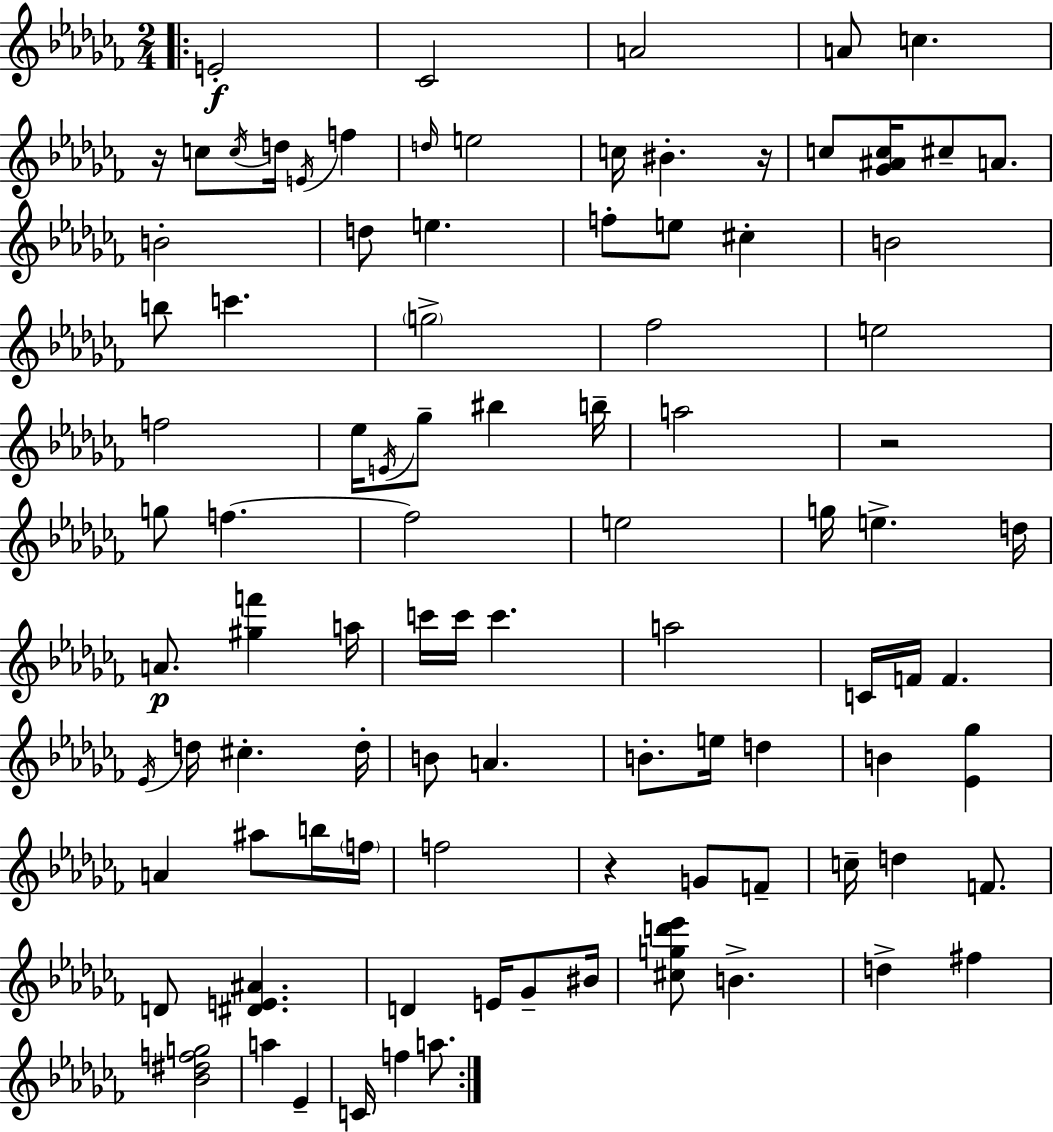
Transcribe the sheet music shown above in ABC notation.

X:1
T:
M:2/4
L:1/8
K:Abm
|: !f!.=E4 | C4 | =A4 | =A =c3 |
z/2 =c {/=c/2} =d/2 {/=E/2} =f2 | {=d/2} =e4 | =c/2 .^B3 z/2 | =c [G^A=c]/2 !tenuto!^c =A3/2 |
.=B4 | =d =e3 | .=f =e .^c2 | =B4 |
=b =c'3 | !accent!=g4 | f4 | =e4 |
=f4 | e/2 {/=E/2} !tenuto!g ^b2 !tenuto!=b/2 | =a4 | z4 |
=g =f3- | =f4 | =e4 | =g/2 !accent!=e3 =d/2 |
!p!=A3/2 [^g=f']2 =a/2 | =c'/2 =c'/2 =c'3 | =a4 | =C/2 =F/2 =F3 |
{/E/2} =d/2 .^c3 .=d/2 | =B =A3 | .=B3/2 =e/2 =d2 | =B2 [Eg]2 |
=A2 ^a =b/2 =f/2 | =f4 | z2 =G !tenuto!=F | !tenuto!=c/2 =d2 =F3/2 |
=D [^D=E^A]3 | =D2 =E/2 !tenuto!G ^B/2 | [^c=g=d'e'] !accent!=B3 | !accent!=d2 ^f2 |
[B^d=f=g]4 | =a2 !tenuto!E2 | =C/2 =f2 =a3/2 :|